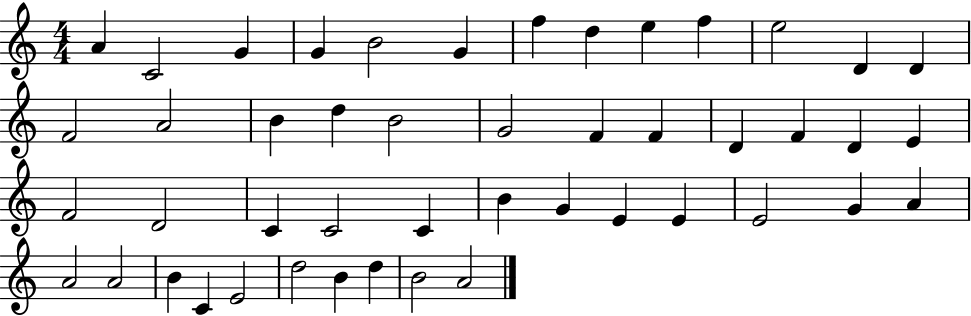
A4/q C4/h G4/q G4/q B4/h G4/q F5/q D5/q E5/q F5/q E5/h D4/q D4/q F4/h A4/h B4/q D5/q B4/h G4/h F4/q F4/q D4/q F4/q D4/q E4/q F4/h D4/h C4/q C4/h C4/q B4/q G4/q E4/q E4/q E4/h G4/q A4/q A4/h A4/h B4/q C4/q E4/h D5/h B4/q D5/q B4/h A4/h